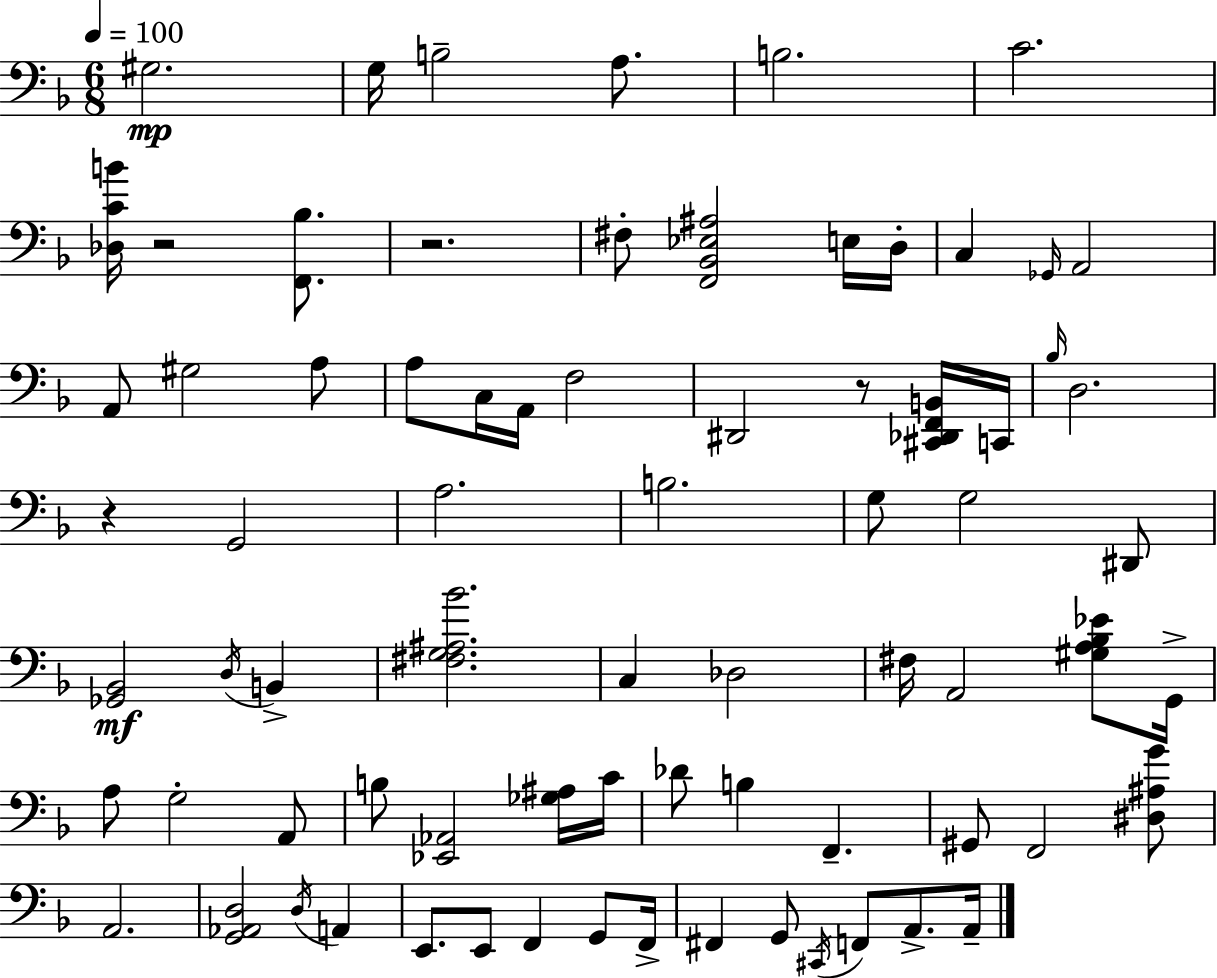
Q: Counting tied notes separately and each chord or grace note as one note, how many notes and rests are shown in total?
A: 75